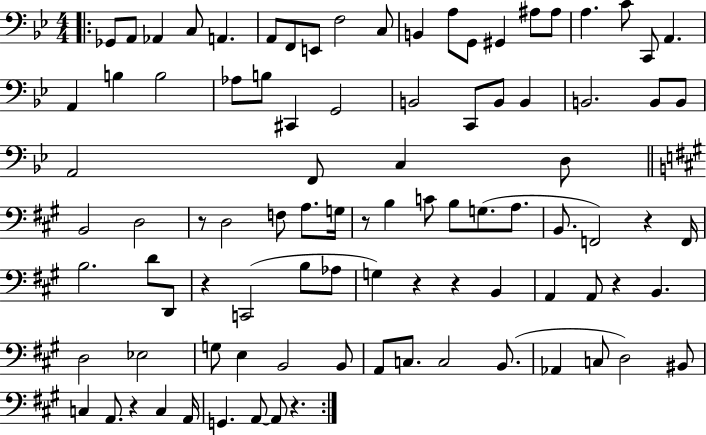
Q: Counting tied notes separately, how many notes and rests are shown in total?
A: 93